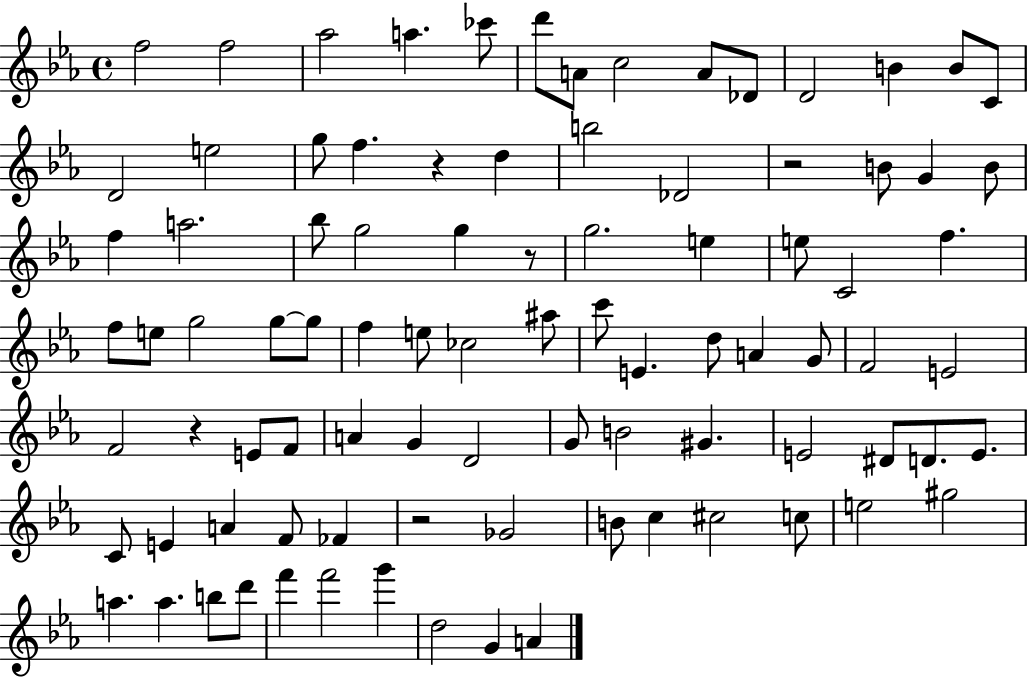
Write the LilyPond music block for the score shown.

{
  \clef treble
  \time 4/4
  \defaultTimeSignature
  \key ees \major
  f''2 f''2 | aes''2 a''4. ces'''8 | d'''8 a'8 c''2 a'8 des'8 | d'2 b'4 b'8 c'8 | \break d'2 e''2 | g''8 f''4. r4 d''4 | b''2 des'2 | r2 b'8 g'4 b'8 | \break f''4 a''2. | bes''8 g''2 g''4 r8 | g''2. e''4 | e''8 c'2 f''4. | \break f''8 e''8 g''2 g''8~ g''8 | f''4 e''8 ces''2 ais''8 | c'''8 e'4. d''8 a'4 g'8 | f'2 e'2 | \break f'2 r4 e'8 f'8 | a'4 g'4 d'2 | g'8 b'2 gis'4. | e'2 dis'8 d'8. e'8. | \break c'8 e'4 a'4 f'8 fes'4 | r2 ges'2 | b'8 c''4 cis''2 c''8 | e''2 gis''2 | \break a''4. a''4. b''8 d'''8 | f'''4 f'''2 g'''4 | d''2 g'4 a'4 | \bar "|."
}